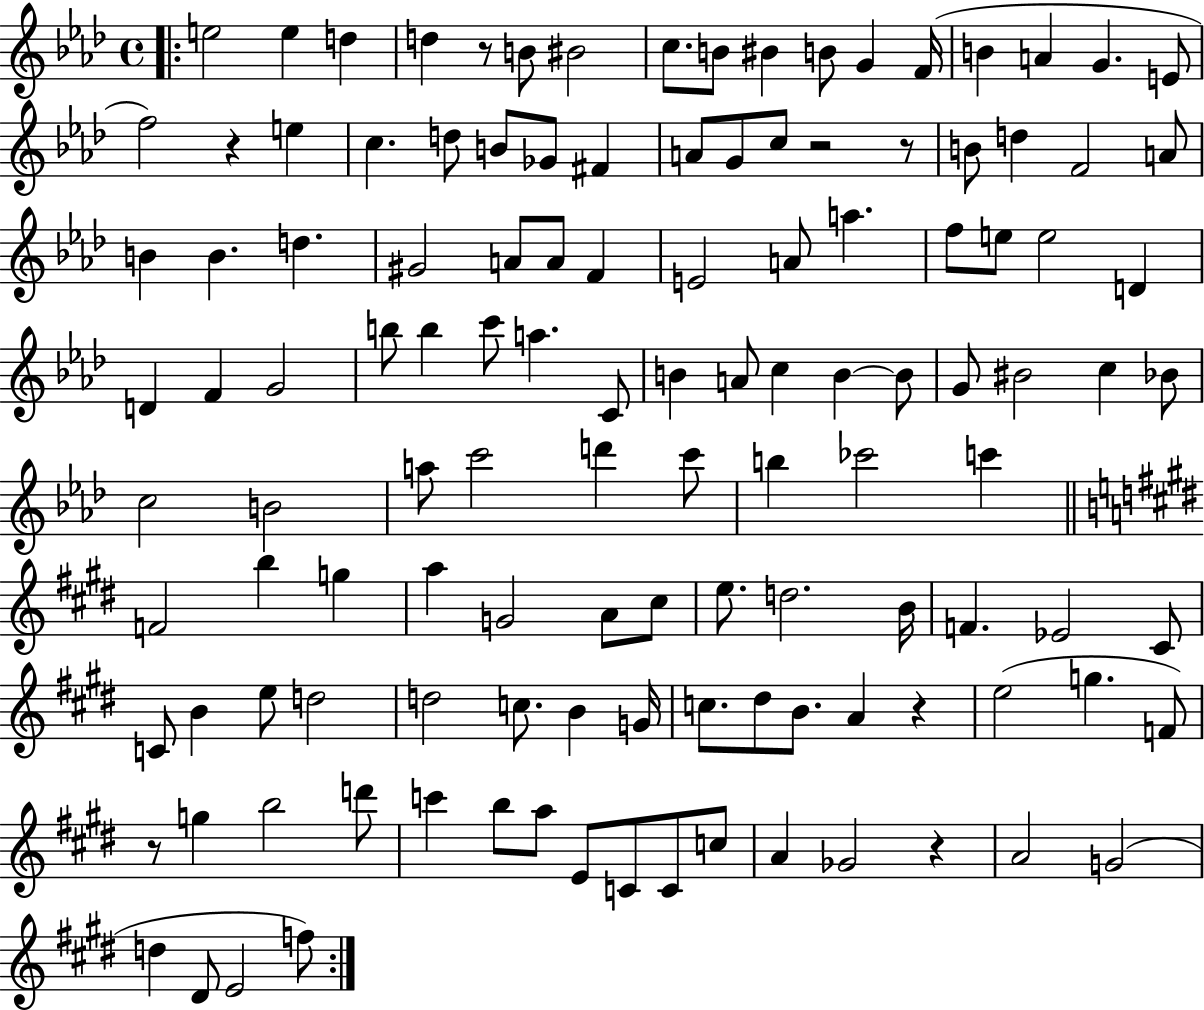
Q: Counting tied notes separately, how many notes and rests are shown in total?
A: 123